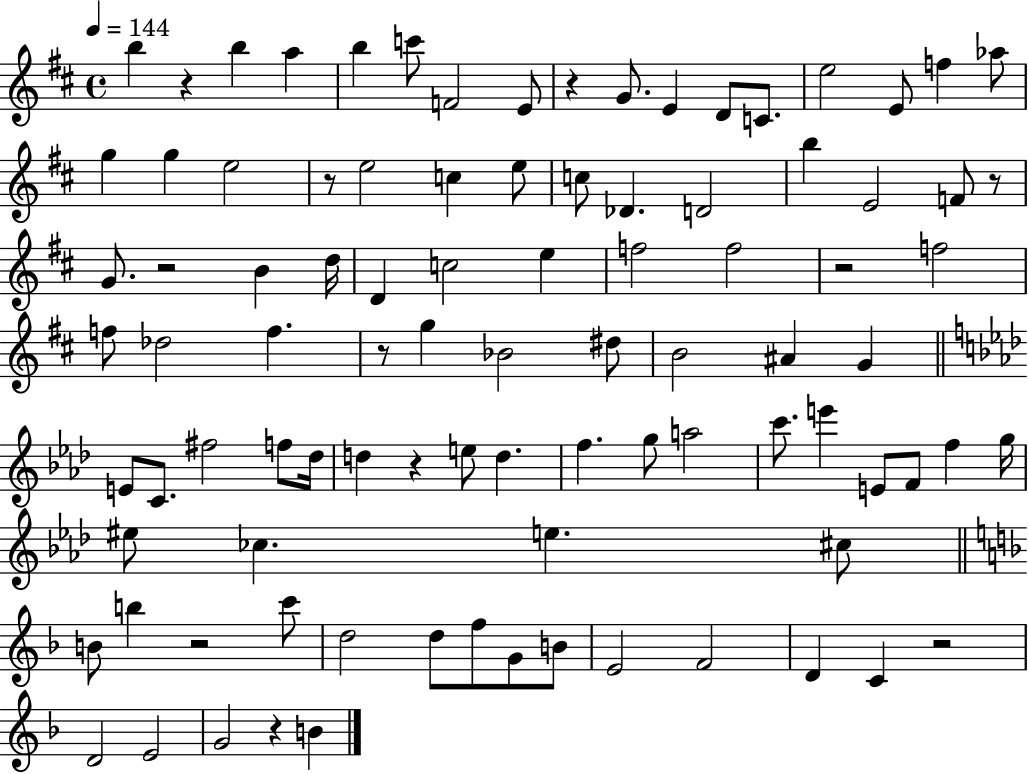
B5/q R/q B5/q A5/q B5/q C6/e F4/h E4/e R/q G4/e. E4/q D4/e C4/e. E5/h E4/e F5/q Ab5/e G5/q G5/q E5/h R/e E5/h C5/q E5/e C5/e Db4/q. D4/h B5/q E4/h F4/e R/e G4/e. R/h B4/q D5/s D4/q C5/h E5/q F5/h F5/h R/h F5/h F5/e Db5/h F5/q. R/e G5/q Bb4/h D#5/e B4/h A#4/q G4/q E4/e C4/e. F#5/h F5/e Db5/s D5/q R/q E5/e D5/q. F5/q. G5/e A5/h C6/e. E6/q E4/e F4/e F5/q G5/s E#5/e Cb5/q. E5/q. C#5/e B4/e B5/q R/h C6/e D5/h D5/e F5/e G4/e B4/e E4/h F4/h D4/q C4/q R/h D4/h E4/h G4/h R/q B4/q